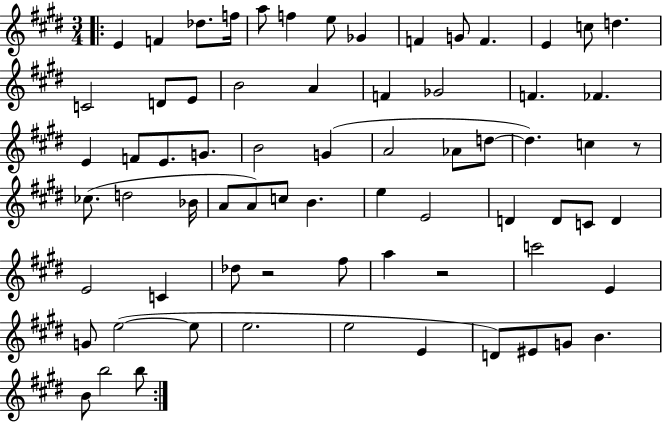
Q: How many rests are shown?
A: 3